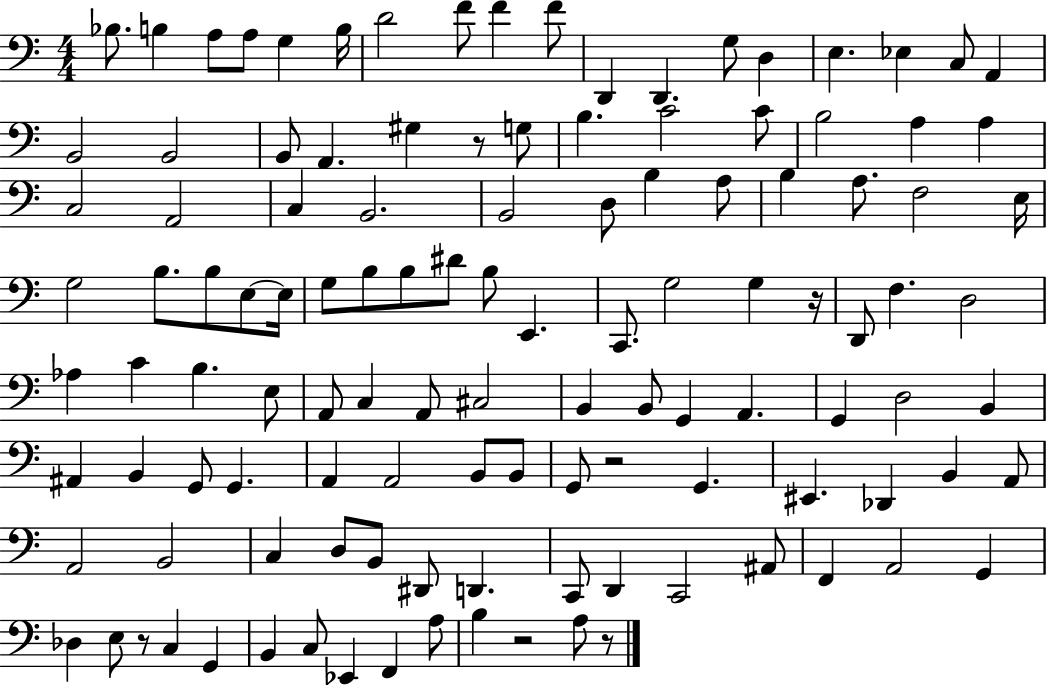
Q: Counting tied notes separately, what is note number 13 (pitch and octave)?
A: G3